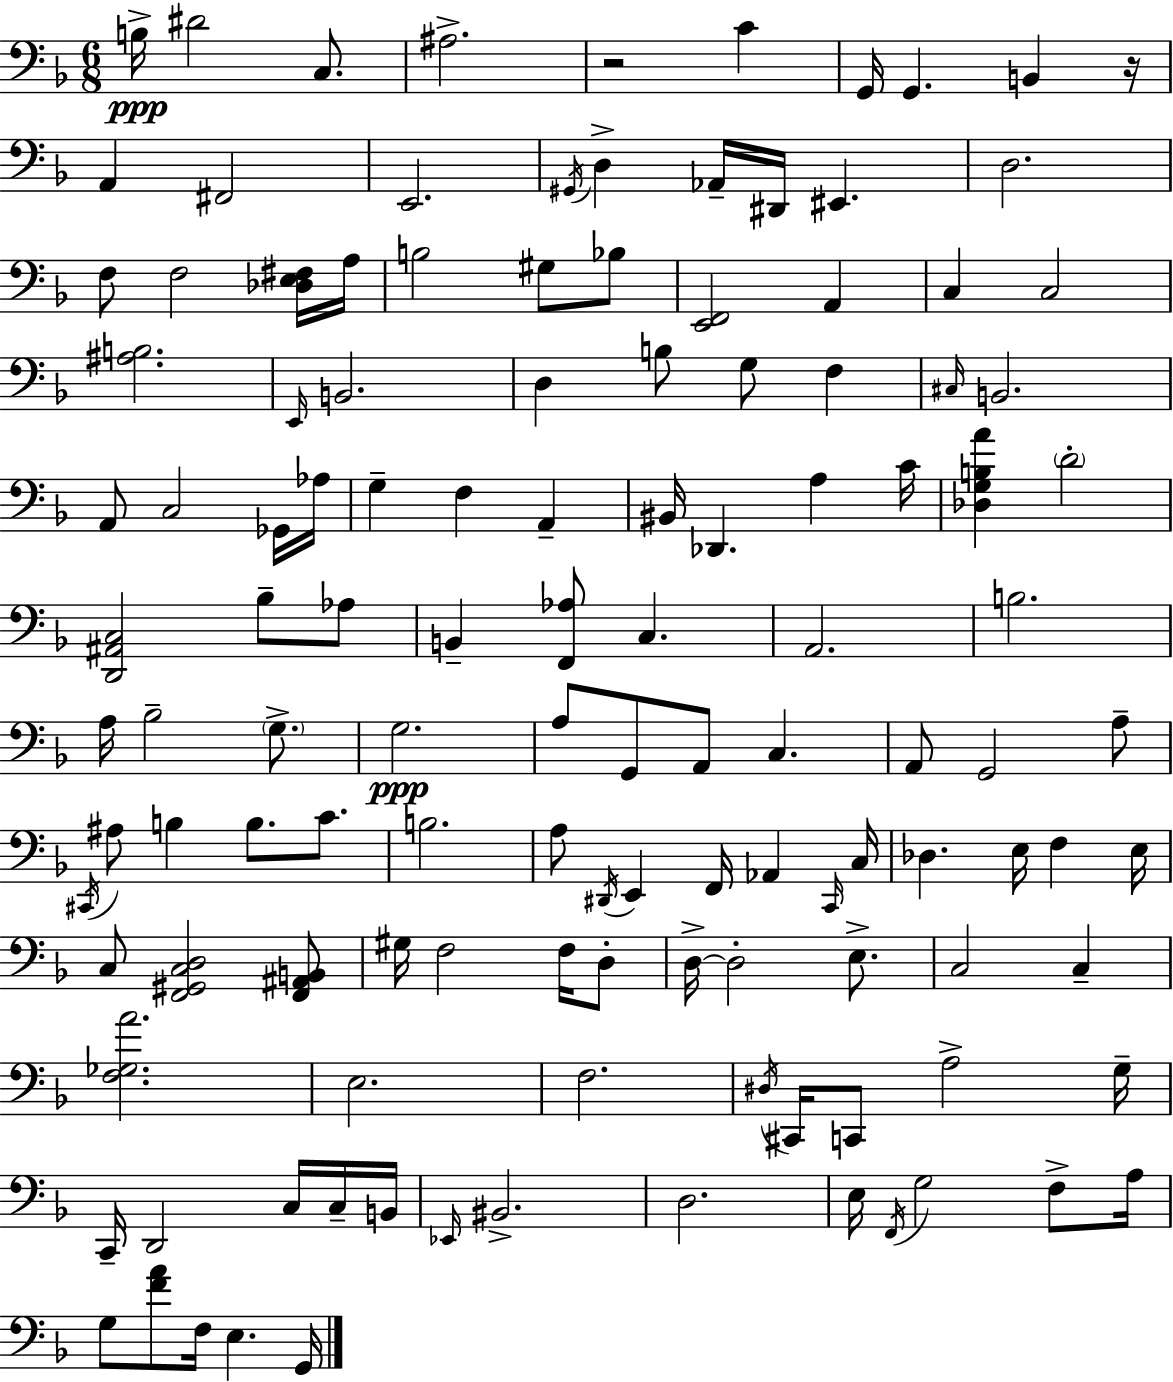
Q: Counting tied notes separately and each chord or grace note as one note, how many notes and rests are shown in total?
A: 126